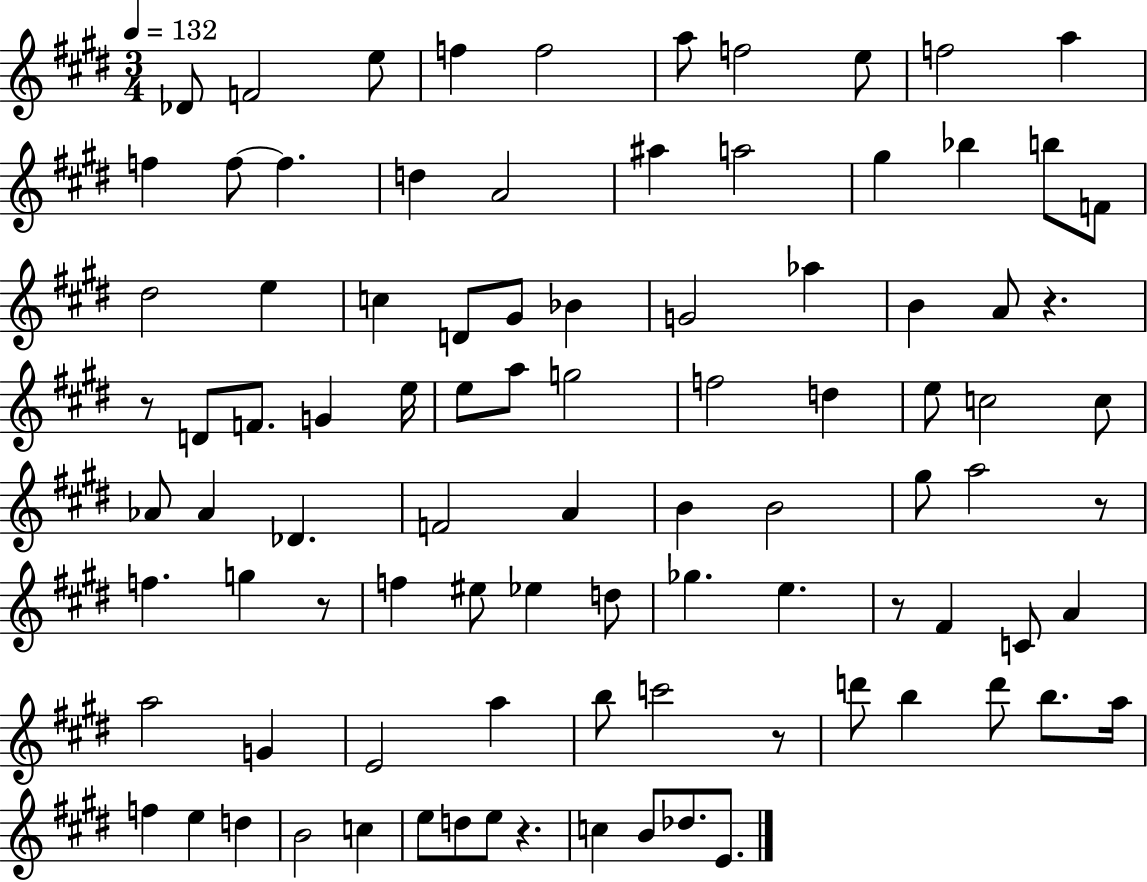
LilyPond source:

{
  \clef treble
  \numericTimeSignature
  \time 3/4
  \key e \major
  \tempo 4 = 132
  des'8 f'2 e''8 | f''4 f''2 | a''8 f''2 e''8 | f''2 a''4 | \break f''4 f''8~ f''4. | d''4 a'2 | ais''4 a''2 | gis''4 bes''4 b''8 f'8 | \break dis''2 e''4 | c''4 d'8 gis'8 bes'4 | g'2 aes''4 | b'4 a'8 r4. | \break r8 d'8 f'8. g'4 e''16 | e''8 a''8 g''2 | f''2 d''4 | e''8 c''2 c''8 | \break aes'8 aes'4 des'4. | f'2 a'4 | b'4 b'2 | gis''8 a''2 r8 | \break f''4. g''4 r8 | f''4 eis''8 ees''4 d''8 | ges''4. e''4. | r8 fis'4 c'8 a'4 | \break a''2 g'4 | e'2 a''4 | b''8 c'''2 r8 | d'''8 b''4 d'''8 b''8. a''16 | \break f''4 e''4 d''4 | b'2 c''4 | e''8 d''8 e''8 r4. | c''4 b'8 des''8. e'8. | \break \bar "|."
}